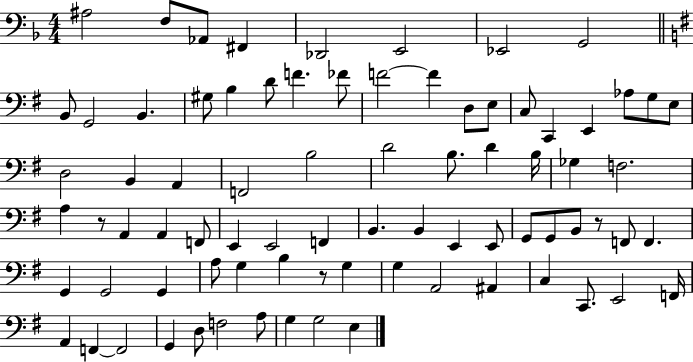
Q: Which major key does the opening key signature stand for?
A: F major